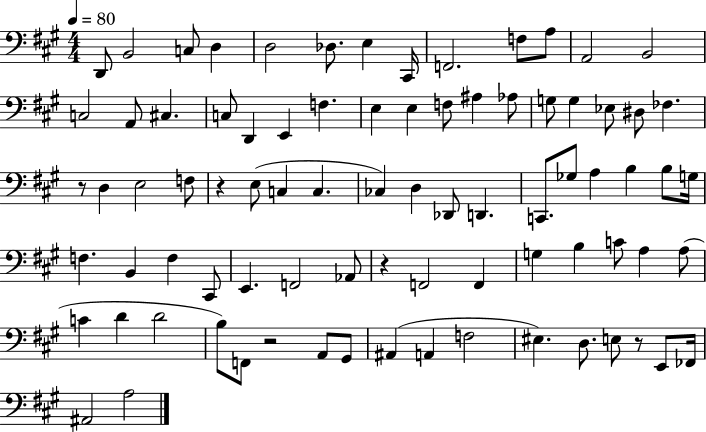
{
  \clef bass
  \numericTimeSignature
  \time 4/4
  \key a \major
  \tempo 4 = 80
  d,8 b,2 c8 d4 | d2 des8. e4 cis,16 | f,2. f8 a8 | a,2 b,2 | \break c2 a,8 cis4. | c8 d,4 e,4 f4. | e4 e4 f8 ais4 aes8 | g8 g4 ees8 dis8 fes4. | \break r8 d4 e2 f8 | r4 e8( c4 c4. | ces4) d4 des,8 d,4. | c,8. ges8 a4 b4 b8 g16 | \break f4. b,4 f4 cis,8 | e,4. f,2 aes,8 | r4 f,2 f,4 | g4 b4 c'8 a4 a8( | \break c'4 d'4 d'2 | b8) f,8 r2 a,8 gis,8 | ais,4( a,4 f2 | eis4.) d8. e8 r8 e,8 fes,16 | \break ais,2 a2 | \bar "|."
}